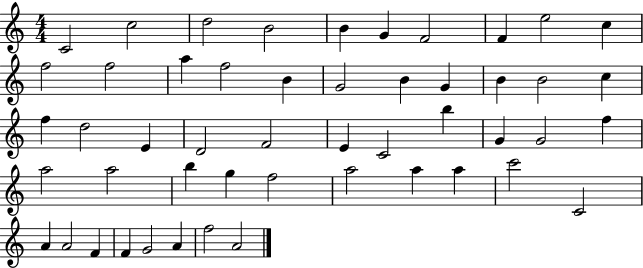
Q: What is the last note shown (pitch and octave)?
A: A4